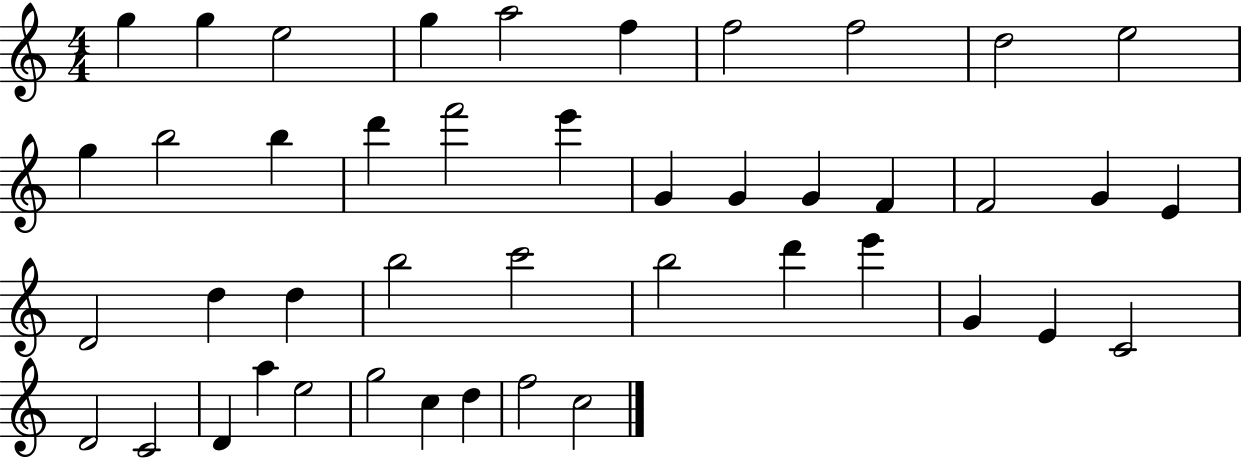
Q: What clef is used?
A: treble